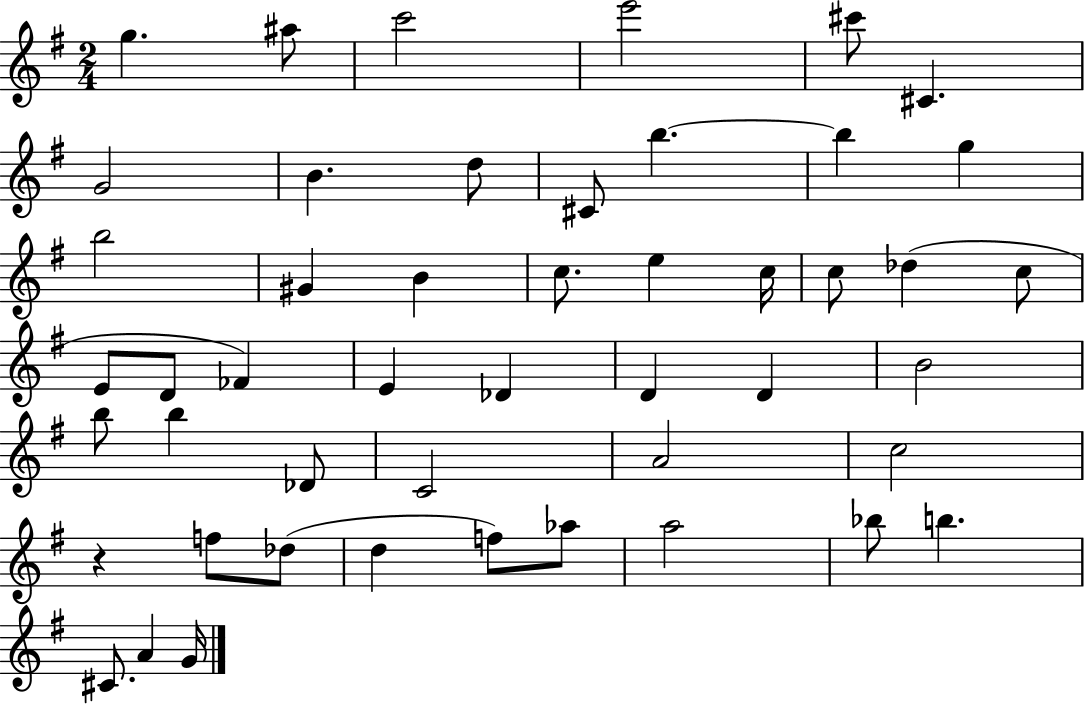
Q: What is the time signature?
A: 2/4